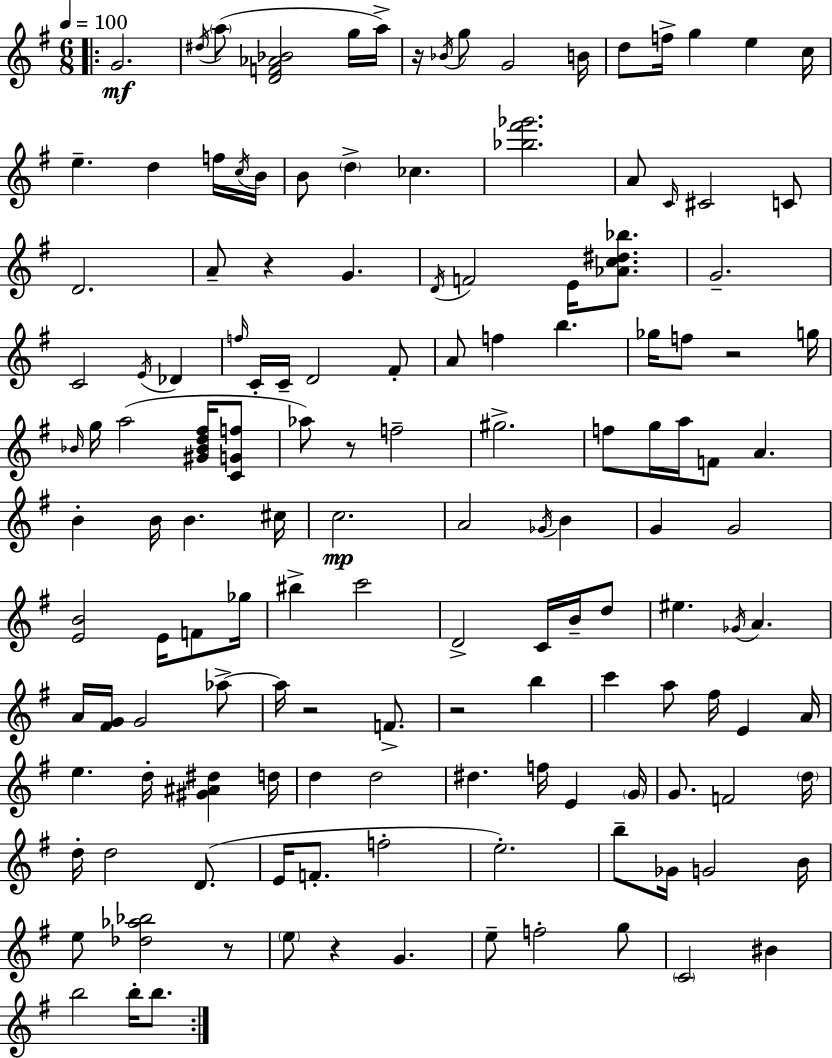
{
  \clef treble
  \numericTimeSignature
  \time 6/8
  \key e \minor
  \tempo 4 = 100
  \repeat volta 2 { \bar ".|:" g'2.\mf | \acciaccatura { dis''16 } \parenthesize a''8( <d' f' aes' bes'>2 g''16 a''16->) | r16 \acciaccatura { bes'16 } g''8 g'2 b'16 | d''8 f''16-> g''4 e''4 c''16 | \break e''4.-- d''4 f''16 \acciaccatura { c''16 } b'16 | b'8 \parenthesize d''4-> ces''4. | <bes'' fis''' ges'''>2. | a'8 \grace { c'16 } cis'2 c'8 | \break d'2. | a'8-- r4 g'4. | \acciaccatura { d'16 } f'2 e'16 <aes' c'' dis'' bes''>8. | g'2.-- | \break c'2 \acciaccatura { e'16 } des'4 | \grace { f''16 } c'16-. c'16-- d'2 fis'8-. | a'8 f''4 b''4. | ges''16 f''8 r2 g''16 | \break \grace { bes'16 } g''16 a''2( <gis' bes' d'' fis''>16 <c' g' f''>8 | aes''8) r8 f''2-- | gis''2.-> | f''8 g''16 a''16 f'8 a'4. | \break b'4-. b'16 b'4. cis''16 | c''2.\mp | a'2 \acciaccatura { ges'16 } b'4 | g'4 g'2 | \break <e' b'>2 e'16 f'8 ges''16 | bis''4-> c'''2 | d'2-> c'16 b'16-- d''8 | eis''4. \acciaccatura { ges'16 } a'4. | \break a'16 <fis' g'>16 g'2 aes''8->~ | aes''16 r2 f'8.-> | r2 b''4 | c'''4 a''8 fis''16 e'4 a'16 | \break e''4. d''16-. <gis' ais' dis''>4 d''16 | d''4 d''2 | dis''4. f''16 e'4 \parenthesize g'16 | g'8. f'2 \parenthesize d''16 | \break d''16-. d''2 d'8.( | e'16 f'8.-. f''2-. | e''2.-.) | b''8-- ges'16 g'2 b'16 | \break e''8 <des'' aes'' bes''>2 r8 | \parenthesize e''8 r4 g'4. | e''8-- f''2-. g''8 | \parenthesize c'2 bis'4 | \break b''2 b''16-. b''8. | }
}